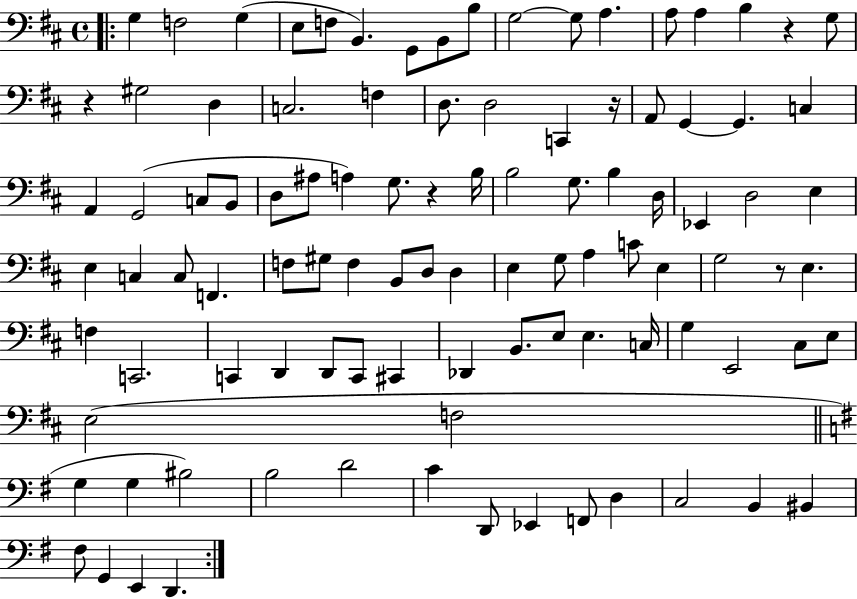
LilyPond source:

{
  \clef bass
  \time 4/4
  \defaultTimeSignature
  \key d \major
  \repeat volta 2 { \bar ".|:" g4 f2 g4( | e8 f8 b,4.) g,8 b,8 b8 | g2~ g8 a4. | a8 a4 b4 r4 g8 | \break r4 gis2 d4 | c2. f4 | d8. d2 c,4 r16 | a,8 g,4~ g,4. c4 | \break a,4 g,2( c8 b,8 | d8 ais8 a4) g8. r4 b16 | b2 g8. b4 d16 | ees,4 d2 e4 | \break e4 c4 c8 f,4. | f8 gis8 f4 b,8 d8 d4 | e4 g8 a4 c'8 e4 | g2 r8 e4. | \break f4 c,2. | c,4 d,4 d,8 c,8 cis,4 | des,4 b,8. e8 e4. c16 | g4 e,2 cis8 e8 | \break e2( f2 | \bar "||" \break \key g \major g4 g4 bis2) | b2 d'2 | c'4 d,8 ees,4 f,8 d4 | c2 b,4 bis,4 | \break fis8 g,4 e,4 d,4. | }
}